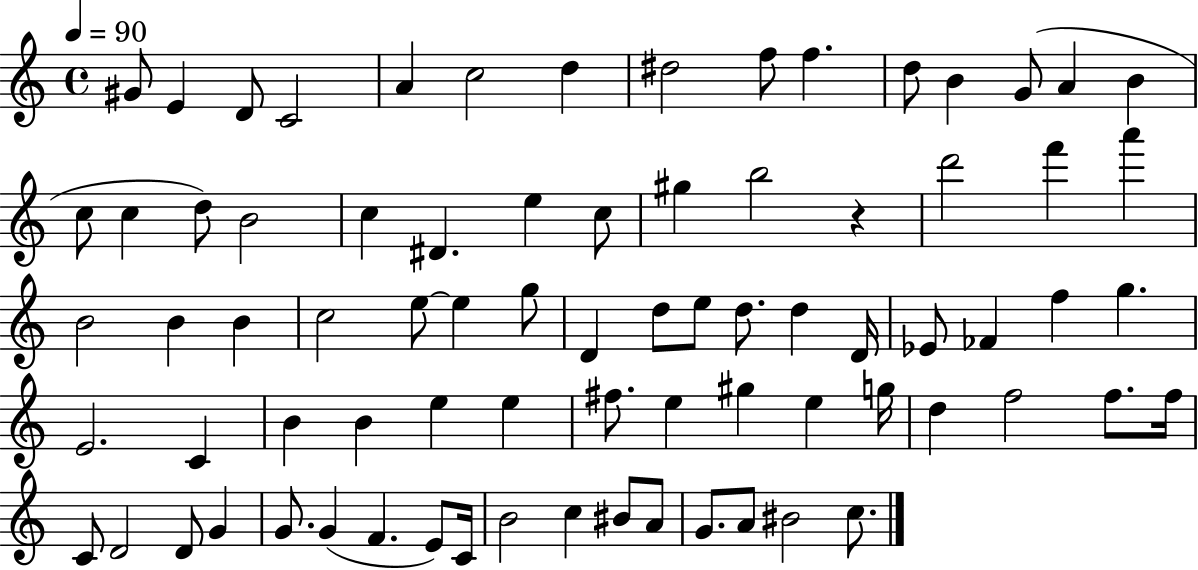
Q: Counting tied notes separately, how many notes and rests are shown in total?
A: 78